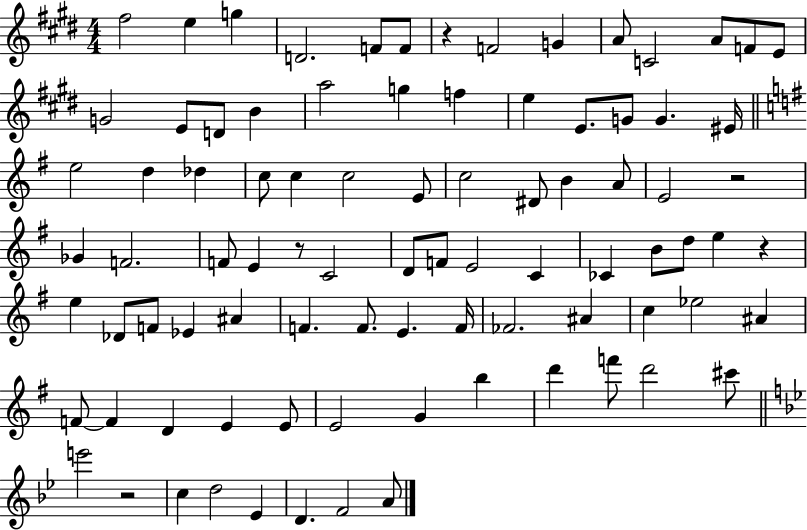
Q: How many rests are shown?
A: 5